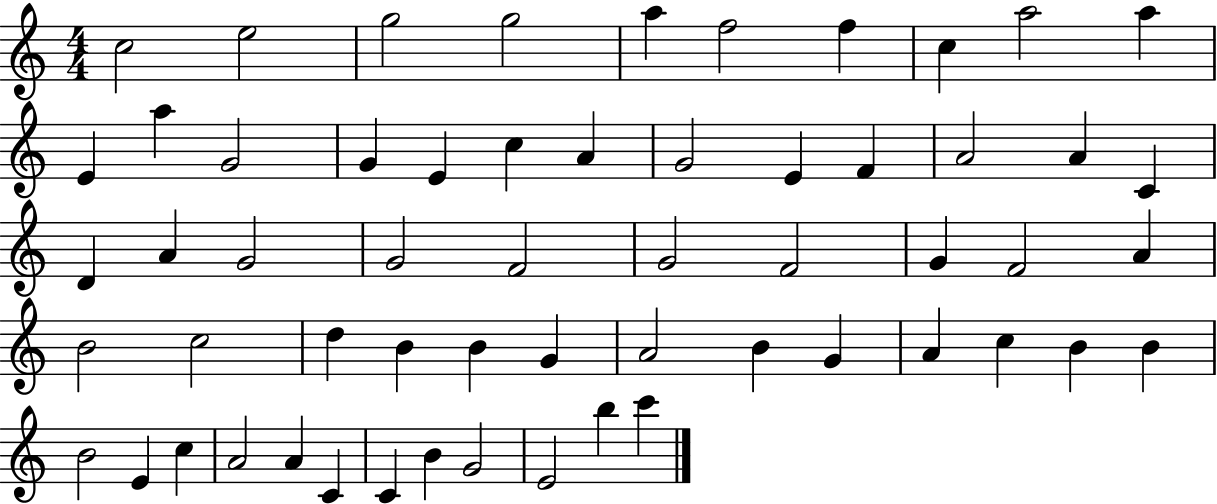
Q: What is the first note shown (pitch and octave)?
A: C5